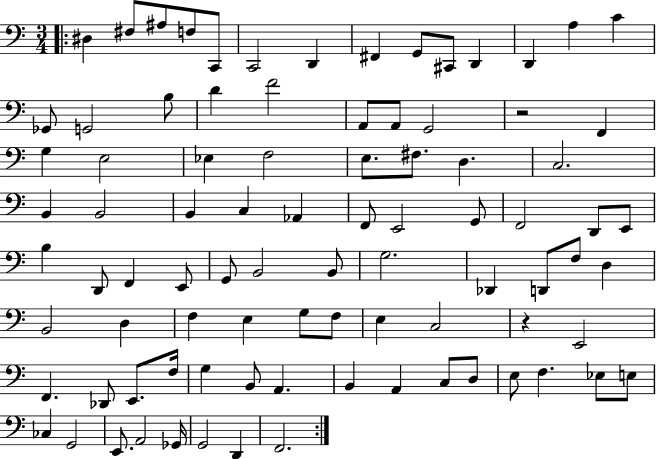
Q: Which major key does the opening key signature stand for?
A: C major